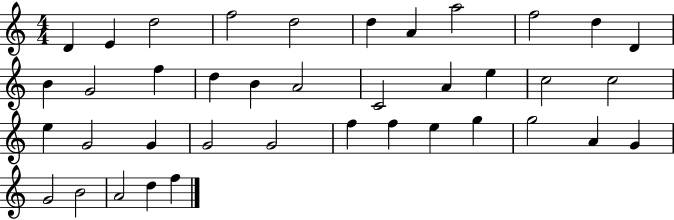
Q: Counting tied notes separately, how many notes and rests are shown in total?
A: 39